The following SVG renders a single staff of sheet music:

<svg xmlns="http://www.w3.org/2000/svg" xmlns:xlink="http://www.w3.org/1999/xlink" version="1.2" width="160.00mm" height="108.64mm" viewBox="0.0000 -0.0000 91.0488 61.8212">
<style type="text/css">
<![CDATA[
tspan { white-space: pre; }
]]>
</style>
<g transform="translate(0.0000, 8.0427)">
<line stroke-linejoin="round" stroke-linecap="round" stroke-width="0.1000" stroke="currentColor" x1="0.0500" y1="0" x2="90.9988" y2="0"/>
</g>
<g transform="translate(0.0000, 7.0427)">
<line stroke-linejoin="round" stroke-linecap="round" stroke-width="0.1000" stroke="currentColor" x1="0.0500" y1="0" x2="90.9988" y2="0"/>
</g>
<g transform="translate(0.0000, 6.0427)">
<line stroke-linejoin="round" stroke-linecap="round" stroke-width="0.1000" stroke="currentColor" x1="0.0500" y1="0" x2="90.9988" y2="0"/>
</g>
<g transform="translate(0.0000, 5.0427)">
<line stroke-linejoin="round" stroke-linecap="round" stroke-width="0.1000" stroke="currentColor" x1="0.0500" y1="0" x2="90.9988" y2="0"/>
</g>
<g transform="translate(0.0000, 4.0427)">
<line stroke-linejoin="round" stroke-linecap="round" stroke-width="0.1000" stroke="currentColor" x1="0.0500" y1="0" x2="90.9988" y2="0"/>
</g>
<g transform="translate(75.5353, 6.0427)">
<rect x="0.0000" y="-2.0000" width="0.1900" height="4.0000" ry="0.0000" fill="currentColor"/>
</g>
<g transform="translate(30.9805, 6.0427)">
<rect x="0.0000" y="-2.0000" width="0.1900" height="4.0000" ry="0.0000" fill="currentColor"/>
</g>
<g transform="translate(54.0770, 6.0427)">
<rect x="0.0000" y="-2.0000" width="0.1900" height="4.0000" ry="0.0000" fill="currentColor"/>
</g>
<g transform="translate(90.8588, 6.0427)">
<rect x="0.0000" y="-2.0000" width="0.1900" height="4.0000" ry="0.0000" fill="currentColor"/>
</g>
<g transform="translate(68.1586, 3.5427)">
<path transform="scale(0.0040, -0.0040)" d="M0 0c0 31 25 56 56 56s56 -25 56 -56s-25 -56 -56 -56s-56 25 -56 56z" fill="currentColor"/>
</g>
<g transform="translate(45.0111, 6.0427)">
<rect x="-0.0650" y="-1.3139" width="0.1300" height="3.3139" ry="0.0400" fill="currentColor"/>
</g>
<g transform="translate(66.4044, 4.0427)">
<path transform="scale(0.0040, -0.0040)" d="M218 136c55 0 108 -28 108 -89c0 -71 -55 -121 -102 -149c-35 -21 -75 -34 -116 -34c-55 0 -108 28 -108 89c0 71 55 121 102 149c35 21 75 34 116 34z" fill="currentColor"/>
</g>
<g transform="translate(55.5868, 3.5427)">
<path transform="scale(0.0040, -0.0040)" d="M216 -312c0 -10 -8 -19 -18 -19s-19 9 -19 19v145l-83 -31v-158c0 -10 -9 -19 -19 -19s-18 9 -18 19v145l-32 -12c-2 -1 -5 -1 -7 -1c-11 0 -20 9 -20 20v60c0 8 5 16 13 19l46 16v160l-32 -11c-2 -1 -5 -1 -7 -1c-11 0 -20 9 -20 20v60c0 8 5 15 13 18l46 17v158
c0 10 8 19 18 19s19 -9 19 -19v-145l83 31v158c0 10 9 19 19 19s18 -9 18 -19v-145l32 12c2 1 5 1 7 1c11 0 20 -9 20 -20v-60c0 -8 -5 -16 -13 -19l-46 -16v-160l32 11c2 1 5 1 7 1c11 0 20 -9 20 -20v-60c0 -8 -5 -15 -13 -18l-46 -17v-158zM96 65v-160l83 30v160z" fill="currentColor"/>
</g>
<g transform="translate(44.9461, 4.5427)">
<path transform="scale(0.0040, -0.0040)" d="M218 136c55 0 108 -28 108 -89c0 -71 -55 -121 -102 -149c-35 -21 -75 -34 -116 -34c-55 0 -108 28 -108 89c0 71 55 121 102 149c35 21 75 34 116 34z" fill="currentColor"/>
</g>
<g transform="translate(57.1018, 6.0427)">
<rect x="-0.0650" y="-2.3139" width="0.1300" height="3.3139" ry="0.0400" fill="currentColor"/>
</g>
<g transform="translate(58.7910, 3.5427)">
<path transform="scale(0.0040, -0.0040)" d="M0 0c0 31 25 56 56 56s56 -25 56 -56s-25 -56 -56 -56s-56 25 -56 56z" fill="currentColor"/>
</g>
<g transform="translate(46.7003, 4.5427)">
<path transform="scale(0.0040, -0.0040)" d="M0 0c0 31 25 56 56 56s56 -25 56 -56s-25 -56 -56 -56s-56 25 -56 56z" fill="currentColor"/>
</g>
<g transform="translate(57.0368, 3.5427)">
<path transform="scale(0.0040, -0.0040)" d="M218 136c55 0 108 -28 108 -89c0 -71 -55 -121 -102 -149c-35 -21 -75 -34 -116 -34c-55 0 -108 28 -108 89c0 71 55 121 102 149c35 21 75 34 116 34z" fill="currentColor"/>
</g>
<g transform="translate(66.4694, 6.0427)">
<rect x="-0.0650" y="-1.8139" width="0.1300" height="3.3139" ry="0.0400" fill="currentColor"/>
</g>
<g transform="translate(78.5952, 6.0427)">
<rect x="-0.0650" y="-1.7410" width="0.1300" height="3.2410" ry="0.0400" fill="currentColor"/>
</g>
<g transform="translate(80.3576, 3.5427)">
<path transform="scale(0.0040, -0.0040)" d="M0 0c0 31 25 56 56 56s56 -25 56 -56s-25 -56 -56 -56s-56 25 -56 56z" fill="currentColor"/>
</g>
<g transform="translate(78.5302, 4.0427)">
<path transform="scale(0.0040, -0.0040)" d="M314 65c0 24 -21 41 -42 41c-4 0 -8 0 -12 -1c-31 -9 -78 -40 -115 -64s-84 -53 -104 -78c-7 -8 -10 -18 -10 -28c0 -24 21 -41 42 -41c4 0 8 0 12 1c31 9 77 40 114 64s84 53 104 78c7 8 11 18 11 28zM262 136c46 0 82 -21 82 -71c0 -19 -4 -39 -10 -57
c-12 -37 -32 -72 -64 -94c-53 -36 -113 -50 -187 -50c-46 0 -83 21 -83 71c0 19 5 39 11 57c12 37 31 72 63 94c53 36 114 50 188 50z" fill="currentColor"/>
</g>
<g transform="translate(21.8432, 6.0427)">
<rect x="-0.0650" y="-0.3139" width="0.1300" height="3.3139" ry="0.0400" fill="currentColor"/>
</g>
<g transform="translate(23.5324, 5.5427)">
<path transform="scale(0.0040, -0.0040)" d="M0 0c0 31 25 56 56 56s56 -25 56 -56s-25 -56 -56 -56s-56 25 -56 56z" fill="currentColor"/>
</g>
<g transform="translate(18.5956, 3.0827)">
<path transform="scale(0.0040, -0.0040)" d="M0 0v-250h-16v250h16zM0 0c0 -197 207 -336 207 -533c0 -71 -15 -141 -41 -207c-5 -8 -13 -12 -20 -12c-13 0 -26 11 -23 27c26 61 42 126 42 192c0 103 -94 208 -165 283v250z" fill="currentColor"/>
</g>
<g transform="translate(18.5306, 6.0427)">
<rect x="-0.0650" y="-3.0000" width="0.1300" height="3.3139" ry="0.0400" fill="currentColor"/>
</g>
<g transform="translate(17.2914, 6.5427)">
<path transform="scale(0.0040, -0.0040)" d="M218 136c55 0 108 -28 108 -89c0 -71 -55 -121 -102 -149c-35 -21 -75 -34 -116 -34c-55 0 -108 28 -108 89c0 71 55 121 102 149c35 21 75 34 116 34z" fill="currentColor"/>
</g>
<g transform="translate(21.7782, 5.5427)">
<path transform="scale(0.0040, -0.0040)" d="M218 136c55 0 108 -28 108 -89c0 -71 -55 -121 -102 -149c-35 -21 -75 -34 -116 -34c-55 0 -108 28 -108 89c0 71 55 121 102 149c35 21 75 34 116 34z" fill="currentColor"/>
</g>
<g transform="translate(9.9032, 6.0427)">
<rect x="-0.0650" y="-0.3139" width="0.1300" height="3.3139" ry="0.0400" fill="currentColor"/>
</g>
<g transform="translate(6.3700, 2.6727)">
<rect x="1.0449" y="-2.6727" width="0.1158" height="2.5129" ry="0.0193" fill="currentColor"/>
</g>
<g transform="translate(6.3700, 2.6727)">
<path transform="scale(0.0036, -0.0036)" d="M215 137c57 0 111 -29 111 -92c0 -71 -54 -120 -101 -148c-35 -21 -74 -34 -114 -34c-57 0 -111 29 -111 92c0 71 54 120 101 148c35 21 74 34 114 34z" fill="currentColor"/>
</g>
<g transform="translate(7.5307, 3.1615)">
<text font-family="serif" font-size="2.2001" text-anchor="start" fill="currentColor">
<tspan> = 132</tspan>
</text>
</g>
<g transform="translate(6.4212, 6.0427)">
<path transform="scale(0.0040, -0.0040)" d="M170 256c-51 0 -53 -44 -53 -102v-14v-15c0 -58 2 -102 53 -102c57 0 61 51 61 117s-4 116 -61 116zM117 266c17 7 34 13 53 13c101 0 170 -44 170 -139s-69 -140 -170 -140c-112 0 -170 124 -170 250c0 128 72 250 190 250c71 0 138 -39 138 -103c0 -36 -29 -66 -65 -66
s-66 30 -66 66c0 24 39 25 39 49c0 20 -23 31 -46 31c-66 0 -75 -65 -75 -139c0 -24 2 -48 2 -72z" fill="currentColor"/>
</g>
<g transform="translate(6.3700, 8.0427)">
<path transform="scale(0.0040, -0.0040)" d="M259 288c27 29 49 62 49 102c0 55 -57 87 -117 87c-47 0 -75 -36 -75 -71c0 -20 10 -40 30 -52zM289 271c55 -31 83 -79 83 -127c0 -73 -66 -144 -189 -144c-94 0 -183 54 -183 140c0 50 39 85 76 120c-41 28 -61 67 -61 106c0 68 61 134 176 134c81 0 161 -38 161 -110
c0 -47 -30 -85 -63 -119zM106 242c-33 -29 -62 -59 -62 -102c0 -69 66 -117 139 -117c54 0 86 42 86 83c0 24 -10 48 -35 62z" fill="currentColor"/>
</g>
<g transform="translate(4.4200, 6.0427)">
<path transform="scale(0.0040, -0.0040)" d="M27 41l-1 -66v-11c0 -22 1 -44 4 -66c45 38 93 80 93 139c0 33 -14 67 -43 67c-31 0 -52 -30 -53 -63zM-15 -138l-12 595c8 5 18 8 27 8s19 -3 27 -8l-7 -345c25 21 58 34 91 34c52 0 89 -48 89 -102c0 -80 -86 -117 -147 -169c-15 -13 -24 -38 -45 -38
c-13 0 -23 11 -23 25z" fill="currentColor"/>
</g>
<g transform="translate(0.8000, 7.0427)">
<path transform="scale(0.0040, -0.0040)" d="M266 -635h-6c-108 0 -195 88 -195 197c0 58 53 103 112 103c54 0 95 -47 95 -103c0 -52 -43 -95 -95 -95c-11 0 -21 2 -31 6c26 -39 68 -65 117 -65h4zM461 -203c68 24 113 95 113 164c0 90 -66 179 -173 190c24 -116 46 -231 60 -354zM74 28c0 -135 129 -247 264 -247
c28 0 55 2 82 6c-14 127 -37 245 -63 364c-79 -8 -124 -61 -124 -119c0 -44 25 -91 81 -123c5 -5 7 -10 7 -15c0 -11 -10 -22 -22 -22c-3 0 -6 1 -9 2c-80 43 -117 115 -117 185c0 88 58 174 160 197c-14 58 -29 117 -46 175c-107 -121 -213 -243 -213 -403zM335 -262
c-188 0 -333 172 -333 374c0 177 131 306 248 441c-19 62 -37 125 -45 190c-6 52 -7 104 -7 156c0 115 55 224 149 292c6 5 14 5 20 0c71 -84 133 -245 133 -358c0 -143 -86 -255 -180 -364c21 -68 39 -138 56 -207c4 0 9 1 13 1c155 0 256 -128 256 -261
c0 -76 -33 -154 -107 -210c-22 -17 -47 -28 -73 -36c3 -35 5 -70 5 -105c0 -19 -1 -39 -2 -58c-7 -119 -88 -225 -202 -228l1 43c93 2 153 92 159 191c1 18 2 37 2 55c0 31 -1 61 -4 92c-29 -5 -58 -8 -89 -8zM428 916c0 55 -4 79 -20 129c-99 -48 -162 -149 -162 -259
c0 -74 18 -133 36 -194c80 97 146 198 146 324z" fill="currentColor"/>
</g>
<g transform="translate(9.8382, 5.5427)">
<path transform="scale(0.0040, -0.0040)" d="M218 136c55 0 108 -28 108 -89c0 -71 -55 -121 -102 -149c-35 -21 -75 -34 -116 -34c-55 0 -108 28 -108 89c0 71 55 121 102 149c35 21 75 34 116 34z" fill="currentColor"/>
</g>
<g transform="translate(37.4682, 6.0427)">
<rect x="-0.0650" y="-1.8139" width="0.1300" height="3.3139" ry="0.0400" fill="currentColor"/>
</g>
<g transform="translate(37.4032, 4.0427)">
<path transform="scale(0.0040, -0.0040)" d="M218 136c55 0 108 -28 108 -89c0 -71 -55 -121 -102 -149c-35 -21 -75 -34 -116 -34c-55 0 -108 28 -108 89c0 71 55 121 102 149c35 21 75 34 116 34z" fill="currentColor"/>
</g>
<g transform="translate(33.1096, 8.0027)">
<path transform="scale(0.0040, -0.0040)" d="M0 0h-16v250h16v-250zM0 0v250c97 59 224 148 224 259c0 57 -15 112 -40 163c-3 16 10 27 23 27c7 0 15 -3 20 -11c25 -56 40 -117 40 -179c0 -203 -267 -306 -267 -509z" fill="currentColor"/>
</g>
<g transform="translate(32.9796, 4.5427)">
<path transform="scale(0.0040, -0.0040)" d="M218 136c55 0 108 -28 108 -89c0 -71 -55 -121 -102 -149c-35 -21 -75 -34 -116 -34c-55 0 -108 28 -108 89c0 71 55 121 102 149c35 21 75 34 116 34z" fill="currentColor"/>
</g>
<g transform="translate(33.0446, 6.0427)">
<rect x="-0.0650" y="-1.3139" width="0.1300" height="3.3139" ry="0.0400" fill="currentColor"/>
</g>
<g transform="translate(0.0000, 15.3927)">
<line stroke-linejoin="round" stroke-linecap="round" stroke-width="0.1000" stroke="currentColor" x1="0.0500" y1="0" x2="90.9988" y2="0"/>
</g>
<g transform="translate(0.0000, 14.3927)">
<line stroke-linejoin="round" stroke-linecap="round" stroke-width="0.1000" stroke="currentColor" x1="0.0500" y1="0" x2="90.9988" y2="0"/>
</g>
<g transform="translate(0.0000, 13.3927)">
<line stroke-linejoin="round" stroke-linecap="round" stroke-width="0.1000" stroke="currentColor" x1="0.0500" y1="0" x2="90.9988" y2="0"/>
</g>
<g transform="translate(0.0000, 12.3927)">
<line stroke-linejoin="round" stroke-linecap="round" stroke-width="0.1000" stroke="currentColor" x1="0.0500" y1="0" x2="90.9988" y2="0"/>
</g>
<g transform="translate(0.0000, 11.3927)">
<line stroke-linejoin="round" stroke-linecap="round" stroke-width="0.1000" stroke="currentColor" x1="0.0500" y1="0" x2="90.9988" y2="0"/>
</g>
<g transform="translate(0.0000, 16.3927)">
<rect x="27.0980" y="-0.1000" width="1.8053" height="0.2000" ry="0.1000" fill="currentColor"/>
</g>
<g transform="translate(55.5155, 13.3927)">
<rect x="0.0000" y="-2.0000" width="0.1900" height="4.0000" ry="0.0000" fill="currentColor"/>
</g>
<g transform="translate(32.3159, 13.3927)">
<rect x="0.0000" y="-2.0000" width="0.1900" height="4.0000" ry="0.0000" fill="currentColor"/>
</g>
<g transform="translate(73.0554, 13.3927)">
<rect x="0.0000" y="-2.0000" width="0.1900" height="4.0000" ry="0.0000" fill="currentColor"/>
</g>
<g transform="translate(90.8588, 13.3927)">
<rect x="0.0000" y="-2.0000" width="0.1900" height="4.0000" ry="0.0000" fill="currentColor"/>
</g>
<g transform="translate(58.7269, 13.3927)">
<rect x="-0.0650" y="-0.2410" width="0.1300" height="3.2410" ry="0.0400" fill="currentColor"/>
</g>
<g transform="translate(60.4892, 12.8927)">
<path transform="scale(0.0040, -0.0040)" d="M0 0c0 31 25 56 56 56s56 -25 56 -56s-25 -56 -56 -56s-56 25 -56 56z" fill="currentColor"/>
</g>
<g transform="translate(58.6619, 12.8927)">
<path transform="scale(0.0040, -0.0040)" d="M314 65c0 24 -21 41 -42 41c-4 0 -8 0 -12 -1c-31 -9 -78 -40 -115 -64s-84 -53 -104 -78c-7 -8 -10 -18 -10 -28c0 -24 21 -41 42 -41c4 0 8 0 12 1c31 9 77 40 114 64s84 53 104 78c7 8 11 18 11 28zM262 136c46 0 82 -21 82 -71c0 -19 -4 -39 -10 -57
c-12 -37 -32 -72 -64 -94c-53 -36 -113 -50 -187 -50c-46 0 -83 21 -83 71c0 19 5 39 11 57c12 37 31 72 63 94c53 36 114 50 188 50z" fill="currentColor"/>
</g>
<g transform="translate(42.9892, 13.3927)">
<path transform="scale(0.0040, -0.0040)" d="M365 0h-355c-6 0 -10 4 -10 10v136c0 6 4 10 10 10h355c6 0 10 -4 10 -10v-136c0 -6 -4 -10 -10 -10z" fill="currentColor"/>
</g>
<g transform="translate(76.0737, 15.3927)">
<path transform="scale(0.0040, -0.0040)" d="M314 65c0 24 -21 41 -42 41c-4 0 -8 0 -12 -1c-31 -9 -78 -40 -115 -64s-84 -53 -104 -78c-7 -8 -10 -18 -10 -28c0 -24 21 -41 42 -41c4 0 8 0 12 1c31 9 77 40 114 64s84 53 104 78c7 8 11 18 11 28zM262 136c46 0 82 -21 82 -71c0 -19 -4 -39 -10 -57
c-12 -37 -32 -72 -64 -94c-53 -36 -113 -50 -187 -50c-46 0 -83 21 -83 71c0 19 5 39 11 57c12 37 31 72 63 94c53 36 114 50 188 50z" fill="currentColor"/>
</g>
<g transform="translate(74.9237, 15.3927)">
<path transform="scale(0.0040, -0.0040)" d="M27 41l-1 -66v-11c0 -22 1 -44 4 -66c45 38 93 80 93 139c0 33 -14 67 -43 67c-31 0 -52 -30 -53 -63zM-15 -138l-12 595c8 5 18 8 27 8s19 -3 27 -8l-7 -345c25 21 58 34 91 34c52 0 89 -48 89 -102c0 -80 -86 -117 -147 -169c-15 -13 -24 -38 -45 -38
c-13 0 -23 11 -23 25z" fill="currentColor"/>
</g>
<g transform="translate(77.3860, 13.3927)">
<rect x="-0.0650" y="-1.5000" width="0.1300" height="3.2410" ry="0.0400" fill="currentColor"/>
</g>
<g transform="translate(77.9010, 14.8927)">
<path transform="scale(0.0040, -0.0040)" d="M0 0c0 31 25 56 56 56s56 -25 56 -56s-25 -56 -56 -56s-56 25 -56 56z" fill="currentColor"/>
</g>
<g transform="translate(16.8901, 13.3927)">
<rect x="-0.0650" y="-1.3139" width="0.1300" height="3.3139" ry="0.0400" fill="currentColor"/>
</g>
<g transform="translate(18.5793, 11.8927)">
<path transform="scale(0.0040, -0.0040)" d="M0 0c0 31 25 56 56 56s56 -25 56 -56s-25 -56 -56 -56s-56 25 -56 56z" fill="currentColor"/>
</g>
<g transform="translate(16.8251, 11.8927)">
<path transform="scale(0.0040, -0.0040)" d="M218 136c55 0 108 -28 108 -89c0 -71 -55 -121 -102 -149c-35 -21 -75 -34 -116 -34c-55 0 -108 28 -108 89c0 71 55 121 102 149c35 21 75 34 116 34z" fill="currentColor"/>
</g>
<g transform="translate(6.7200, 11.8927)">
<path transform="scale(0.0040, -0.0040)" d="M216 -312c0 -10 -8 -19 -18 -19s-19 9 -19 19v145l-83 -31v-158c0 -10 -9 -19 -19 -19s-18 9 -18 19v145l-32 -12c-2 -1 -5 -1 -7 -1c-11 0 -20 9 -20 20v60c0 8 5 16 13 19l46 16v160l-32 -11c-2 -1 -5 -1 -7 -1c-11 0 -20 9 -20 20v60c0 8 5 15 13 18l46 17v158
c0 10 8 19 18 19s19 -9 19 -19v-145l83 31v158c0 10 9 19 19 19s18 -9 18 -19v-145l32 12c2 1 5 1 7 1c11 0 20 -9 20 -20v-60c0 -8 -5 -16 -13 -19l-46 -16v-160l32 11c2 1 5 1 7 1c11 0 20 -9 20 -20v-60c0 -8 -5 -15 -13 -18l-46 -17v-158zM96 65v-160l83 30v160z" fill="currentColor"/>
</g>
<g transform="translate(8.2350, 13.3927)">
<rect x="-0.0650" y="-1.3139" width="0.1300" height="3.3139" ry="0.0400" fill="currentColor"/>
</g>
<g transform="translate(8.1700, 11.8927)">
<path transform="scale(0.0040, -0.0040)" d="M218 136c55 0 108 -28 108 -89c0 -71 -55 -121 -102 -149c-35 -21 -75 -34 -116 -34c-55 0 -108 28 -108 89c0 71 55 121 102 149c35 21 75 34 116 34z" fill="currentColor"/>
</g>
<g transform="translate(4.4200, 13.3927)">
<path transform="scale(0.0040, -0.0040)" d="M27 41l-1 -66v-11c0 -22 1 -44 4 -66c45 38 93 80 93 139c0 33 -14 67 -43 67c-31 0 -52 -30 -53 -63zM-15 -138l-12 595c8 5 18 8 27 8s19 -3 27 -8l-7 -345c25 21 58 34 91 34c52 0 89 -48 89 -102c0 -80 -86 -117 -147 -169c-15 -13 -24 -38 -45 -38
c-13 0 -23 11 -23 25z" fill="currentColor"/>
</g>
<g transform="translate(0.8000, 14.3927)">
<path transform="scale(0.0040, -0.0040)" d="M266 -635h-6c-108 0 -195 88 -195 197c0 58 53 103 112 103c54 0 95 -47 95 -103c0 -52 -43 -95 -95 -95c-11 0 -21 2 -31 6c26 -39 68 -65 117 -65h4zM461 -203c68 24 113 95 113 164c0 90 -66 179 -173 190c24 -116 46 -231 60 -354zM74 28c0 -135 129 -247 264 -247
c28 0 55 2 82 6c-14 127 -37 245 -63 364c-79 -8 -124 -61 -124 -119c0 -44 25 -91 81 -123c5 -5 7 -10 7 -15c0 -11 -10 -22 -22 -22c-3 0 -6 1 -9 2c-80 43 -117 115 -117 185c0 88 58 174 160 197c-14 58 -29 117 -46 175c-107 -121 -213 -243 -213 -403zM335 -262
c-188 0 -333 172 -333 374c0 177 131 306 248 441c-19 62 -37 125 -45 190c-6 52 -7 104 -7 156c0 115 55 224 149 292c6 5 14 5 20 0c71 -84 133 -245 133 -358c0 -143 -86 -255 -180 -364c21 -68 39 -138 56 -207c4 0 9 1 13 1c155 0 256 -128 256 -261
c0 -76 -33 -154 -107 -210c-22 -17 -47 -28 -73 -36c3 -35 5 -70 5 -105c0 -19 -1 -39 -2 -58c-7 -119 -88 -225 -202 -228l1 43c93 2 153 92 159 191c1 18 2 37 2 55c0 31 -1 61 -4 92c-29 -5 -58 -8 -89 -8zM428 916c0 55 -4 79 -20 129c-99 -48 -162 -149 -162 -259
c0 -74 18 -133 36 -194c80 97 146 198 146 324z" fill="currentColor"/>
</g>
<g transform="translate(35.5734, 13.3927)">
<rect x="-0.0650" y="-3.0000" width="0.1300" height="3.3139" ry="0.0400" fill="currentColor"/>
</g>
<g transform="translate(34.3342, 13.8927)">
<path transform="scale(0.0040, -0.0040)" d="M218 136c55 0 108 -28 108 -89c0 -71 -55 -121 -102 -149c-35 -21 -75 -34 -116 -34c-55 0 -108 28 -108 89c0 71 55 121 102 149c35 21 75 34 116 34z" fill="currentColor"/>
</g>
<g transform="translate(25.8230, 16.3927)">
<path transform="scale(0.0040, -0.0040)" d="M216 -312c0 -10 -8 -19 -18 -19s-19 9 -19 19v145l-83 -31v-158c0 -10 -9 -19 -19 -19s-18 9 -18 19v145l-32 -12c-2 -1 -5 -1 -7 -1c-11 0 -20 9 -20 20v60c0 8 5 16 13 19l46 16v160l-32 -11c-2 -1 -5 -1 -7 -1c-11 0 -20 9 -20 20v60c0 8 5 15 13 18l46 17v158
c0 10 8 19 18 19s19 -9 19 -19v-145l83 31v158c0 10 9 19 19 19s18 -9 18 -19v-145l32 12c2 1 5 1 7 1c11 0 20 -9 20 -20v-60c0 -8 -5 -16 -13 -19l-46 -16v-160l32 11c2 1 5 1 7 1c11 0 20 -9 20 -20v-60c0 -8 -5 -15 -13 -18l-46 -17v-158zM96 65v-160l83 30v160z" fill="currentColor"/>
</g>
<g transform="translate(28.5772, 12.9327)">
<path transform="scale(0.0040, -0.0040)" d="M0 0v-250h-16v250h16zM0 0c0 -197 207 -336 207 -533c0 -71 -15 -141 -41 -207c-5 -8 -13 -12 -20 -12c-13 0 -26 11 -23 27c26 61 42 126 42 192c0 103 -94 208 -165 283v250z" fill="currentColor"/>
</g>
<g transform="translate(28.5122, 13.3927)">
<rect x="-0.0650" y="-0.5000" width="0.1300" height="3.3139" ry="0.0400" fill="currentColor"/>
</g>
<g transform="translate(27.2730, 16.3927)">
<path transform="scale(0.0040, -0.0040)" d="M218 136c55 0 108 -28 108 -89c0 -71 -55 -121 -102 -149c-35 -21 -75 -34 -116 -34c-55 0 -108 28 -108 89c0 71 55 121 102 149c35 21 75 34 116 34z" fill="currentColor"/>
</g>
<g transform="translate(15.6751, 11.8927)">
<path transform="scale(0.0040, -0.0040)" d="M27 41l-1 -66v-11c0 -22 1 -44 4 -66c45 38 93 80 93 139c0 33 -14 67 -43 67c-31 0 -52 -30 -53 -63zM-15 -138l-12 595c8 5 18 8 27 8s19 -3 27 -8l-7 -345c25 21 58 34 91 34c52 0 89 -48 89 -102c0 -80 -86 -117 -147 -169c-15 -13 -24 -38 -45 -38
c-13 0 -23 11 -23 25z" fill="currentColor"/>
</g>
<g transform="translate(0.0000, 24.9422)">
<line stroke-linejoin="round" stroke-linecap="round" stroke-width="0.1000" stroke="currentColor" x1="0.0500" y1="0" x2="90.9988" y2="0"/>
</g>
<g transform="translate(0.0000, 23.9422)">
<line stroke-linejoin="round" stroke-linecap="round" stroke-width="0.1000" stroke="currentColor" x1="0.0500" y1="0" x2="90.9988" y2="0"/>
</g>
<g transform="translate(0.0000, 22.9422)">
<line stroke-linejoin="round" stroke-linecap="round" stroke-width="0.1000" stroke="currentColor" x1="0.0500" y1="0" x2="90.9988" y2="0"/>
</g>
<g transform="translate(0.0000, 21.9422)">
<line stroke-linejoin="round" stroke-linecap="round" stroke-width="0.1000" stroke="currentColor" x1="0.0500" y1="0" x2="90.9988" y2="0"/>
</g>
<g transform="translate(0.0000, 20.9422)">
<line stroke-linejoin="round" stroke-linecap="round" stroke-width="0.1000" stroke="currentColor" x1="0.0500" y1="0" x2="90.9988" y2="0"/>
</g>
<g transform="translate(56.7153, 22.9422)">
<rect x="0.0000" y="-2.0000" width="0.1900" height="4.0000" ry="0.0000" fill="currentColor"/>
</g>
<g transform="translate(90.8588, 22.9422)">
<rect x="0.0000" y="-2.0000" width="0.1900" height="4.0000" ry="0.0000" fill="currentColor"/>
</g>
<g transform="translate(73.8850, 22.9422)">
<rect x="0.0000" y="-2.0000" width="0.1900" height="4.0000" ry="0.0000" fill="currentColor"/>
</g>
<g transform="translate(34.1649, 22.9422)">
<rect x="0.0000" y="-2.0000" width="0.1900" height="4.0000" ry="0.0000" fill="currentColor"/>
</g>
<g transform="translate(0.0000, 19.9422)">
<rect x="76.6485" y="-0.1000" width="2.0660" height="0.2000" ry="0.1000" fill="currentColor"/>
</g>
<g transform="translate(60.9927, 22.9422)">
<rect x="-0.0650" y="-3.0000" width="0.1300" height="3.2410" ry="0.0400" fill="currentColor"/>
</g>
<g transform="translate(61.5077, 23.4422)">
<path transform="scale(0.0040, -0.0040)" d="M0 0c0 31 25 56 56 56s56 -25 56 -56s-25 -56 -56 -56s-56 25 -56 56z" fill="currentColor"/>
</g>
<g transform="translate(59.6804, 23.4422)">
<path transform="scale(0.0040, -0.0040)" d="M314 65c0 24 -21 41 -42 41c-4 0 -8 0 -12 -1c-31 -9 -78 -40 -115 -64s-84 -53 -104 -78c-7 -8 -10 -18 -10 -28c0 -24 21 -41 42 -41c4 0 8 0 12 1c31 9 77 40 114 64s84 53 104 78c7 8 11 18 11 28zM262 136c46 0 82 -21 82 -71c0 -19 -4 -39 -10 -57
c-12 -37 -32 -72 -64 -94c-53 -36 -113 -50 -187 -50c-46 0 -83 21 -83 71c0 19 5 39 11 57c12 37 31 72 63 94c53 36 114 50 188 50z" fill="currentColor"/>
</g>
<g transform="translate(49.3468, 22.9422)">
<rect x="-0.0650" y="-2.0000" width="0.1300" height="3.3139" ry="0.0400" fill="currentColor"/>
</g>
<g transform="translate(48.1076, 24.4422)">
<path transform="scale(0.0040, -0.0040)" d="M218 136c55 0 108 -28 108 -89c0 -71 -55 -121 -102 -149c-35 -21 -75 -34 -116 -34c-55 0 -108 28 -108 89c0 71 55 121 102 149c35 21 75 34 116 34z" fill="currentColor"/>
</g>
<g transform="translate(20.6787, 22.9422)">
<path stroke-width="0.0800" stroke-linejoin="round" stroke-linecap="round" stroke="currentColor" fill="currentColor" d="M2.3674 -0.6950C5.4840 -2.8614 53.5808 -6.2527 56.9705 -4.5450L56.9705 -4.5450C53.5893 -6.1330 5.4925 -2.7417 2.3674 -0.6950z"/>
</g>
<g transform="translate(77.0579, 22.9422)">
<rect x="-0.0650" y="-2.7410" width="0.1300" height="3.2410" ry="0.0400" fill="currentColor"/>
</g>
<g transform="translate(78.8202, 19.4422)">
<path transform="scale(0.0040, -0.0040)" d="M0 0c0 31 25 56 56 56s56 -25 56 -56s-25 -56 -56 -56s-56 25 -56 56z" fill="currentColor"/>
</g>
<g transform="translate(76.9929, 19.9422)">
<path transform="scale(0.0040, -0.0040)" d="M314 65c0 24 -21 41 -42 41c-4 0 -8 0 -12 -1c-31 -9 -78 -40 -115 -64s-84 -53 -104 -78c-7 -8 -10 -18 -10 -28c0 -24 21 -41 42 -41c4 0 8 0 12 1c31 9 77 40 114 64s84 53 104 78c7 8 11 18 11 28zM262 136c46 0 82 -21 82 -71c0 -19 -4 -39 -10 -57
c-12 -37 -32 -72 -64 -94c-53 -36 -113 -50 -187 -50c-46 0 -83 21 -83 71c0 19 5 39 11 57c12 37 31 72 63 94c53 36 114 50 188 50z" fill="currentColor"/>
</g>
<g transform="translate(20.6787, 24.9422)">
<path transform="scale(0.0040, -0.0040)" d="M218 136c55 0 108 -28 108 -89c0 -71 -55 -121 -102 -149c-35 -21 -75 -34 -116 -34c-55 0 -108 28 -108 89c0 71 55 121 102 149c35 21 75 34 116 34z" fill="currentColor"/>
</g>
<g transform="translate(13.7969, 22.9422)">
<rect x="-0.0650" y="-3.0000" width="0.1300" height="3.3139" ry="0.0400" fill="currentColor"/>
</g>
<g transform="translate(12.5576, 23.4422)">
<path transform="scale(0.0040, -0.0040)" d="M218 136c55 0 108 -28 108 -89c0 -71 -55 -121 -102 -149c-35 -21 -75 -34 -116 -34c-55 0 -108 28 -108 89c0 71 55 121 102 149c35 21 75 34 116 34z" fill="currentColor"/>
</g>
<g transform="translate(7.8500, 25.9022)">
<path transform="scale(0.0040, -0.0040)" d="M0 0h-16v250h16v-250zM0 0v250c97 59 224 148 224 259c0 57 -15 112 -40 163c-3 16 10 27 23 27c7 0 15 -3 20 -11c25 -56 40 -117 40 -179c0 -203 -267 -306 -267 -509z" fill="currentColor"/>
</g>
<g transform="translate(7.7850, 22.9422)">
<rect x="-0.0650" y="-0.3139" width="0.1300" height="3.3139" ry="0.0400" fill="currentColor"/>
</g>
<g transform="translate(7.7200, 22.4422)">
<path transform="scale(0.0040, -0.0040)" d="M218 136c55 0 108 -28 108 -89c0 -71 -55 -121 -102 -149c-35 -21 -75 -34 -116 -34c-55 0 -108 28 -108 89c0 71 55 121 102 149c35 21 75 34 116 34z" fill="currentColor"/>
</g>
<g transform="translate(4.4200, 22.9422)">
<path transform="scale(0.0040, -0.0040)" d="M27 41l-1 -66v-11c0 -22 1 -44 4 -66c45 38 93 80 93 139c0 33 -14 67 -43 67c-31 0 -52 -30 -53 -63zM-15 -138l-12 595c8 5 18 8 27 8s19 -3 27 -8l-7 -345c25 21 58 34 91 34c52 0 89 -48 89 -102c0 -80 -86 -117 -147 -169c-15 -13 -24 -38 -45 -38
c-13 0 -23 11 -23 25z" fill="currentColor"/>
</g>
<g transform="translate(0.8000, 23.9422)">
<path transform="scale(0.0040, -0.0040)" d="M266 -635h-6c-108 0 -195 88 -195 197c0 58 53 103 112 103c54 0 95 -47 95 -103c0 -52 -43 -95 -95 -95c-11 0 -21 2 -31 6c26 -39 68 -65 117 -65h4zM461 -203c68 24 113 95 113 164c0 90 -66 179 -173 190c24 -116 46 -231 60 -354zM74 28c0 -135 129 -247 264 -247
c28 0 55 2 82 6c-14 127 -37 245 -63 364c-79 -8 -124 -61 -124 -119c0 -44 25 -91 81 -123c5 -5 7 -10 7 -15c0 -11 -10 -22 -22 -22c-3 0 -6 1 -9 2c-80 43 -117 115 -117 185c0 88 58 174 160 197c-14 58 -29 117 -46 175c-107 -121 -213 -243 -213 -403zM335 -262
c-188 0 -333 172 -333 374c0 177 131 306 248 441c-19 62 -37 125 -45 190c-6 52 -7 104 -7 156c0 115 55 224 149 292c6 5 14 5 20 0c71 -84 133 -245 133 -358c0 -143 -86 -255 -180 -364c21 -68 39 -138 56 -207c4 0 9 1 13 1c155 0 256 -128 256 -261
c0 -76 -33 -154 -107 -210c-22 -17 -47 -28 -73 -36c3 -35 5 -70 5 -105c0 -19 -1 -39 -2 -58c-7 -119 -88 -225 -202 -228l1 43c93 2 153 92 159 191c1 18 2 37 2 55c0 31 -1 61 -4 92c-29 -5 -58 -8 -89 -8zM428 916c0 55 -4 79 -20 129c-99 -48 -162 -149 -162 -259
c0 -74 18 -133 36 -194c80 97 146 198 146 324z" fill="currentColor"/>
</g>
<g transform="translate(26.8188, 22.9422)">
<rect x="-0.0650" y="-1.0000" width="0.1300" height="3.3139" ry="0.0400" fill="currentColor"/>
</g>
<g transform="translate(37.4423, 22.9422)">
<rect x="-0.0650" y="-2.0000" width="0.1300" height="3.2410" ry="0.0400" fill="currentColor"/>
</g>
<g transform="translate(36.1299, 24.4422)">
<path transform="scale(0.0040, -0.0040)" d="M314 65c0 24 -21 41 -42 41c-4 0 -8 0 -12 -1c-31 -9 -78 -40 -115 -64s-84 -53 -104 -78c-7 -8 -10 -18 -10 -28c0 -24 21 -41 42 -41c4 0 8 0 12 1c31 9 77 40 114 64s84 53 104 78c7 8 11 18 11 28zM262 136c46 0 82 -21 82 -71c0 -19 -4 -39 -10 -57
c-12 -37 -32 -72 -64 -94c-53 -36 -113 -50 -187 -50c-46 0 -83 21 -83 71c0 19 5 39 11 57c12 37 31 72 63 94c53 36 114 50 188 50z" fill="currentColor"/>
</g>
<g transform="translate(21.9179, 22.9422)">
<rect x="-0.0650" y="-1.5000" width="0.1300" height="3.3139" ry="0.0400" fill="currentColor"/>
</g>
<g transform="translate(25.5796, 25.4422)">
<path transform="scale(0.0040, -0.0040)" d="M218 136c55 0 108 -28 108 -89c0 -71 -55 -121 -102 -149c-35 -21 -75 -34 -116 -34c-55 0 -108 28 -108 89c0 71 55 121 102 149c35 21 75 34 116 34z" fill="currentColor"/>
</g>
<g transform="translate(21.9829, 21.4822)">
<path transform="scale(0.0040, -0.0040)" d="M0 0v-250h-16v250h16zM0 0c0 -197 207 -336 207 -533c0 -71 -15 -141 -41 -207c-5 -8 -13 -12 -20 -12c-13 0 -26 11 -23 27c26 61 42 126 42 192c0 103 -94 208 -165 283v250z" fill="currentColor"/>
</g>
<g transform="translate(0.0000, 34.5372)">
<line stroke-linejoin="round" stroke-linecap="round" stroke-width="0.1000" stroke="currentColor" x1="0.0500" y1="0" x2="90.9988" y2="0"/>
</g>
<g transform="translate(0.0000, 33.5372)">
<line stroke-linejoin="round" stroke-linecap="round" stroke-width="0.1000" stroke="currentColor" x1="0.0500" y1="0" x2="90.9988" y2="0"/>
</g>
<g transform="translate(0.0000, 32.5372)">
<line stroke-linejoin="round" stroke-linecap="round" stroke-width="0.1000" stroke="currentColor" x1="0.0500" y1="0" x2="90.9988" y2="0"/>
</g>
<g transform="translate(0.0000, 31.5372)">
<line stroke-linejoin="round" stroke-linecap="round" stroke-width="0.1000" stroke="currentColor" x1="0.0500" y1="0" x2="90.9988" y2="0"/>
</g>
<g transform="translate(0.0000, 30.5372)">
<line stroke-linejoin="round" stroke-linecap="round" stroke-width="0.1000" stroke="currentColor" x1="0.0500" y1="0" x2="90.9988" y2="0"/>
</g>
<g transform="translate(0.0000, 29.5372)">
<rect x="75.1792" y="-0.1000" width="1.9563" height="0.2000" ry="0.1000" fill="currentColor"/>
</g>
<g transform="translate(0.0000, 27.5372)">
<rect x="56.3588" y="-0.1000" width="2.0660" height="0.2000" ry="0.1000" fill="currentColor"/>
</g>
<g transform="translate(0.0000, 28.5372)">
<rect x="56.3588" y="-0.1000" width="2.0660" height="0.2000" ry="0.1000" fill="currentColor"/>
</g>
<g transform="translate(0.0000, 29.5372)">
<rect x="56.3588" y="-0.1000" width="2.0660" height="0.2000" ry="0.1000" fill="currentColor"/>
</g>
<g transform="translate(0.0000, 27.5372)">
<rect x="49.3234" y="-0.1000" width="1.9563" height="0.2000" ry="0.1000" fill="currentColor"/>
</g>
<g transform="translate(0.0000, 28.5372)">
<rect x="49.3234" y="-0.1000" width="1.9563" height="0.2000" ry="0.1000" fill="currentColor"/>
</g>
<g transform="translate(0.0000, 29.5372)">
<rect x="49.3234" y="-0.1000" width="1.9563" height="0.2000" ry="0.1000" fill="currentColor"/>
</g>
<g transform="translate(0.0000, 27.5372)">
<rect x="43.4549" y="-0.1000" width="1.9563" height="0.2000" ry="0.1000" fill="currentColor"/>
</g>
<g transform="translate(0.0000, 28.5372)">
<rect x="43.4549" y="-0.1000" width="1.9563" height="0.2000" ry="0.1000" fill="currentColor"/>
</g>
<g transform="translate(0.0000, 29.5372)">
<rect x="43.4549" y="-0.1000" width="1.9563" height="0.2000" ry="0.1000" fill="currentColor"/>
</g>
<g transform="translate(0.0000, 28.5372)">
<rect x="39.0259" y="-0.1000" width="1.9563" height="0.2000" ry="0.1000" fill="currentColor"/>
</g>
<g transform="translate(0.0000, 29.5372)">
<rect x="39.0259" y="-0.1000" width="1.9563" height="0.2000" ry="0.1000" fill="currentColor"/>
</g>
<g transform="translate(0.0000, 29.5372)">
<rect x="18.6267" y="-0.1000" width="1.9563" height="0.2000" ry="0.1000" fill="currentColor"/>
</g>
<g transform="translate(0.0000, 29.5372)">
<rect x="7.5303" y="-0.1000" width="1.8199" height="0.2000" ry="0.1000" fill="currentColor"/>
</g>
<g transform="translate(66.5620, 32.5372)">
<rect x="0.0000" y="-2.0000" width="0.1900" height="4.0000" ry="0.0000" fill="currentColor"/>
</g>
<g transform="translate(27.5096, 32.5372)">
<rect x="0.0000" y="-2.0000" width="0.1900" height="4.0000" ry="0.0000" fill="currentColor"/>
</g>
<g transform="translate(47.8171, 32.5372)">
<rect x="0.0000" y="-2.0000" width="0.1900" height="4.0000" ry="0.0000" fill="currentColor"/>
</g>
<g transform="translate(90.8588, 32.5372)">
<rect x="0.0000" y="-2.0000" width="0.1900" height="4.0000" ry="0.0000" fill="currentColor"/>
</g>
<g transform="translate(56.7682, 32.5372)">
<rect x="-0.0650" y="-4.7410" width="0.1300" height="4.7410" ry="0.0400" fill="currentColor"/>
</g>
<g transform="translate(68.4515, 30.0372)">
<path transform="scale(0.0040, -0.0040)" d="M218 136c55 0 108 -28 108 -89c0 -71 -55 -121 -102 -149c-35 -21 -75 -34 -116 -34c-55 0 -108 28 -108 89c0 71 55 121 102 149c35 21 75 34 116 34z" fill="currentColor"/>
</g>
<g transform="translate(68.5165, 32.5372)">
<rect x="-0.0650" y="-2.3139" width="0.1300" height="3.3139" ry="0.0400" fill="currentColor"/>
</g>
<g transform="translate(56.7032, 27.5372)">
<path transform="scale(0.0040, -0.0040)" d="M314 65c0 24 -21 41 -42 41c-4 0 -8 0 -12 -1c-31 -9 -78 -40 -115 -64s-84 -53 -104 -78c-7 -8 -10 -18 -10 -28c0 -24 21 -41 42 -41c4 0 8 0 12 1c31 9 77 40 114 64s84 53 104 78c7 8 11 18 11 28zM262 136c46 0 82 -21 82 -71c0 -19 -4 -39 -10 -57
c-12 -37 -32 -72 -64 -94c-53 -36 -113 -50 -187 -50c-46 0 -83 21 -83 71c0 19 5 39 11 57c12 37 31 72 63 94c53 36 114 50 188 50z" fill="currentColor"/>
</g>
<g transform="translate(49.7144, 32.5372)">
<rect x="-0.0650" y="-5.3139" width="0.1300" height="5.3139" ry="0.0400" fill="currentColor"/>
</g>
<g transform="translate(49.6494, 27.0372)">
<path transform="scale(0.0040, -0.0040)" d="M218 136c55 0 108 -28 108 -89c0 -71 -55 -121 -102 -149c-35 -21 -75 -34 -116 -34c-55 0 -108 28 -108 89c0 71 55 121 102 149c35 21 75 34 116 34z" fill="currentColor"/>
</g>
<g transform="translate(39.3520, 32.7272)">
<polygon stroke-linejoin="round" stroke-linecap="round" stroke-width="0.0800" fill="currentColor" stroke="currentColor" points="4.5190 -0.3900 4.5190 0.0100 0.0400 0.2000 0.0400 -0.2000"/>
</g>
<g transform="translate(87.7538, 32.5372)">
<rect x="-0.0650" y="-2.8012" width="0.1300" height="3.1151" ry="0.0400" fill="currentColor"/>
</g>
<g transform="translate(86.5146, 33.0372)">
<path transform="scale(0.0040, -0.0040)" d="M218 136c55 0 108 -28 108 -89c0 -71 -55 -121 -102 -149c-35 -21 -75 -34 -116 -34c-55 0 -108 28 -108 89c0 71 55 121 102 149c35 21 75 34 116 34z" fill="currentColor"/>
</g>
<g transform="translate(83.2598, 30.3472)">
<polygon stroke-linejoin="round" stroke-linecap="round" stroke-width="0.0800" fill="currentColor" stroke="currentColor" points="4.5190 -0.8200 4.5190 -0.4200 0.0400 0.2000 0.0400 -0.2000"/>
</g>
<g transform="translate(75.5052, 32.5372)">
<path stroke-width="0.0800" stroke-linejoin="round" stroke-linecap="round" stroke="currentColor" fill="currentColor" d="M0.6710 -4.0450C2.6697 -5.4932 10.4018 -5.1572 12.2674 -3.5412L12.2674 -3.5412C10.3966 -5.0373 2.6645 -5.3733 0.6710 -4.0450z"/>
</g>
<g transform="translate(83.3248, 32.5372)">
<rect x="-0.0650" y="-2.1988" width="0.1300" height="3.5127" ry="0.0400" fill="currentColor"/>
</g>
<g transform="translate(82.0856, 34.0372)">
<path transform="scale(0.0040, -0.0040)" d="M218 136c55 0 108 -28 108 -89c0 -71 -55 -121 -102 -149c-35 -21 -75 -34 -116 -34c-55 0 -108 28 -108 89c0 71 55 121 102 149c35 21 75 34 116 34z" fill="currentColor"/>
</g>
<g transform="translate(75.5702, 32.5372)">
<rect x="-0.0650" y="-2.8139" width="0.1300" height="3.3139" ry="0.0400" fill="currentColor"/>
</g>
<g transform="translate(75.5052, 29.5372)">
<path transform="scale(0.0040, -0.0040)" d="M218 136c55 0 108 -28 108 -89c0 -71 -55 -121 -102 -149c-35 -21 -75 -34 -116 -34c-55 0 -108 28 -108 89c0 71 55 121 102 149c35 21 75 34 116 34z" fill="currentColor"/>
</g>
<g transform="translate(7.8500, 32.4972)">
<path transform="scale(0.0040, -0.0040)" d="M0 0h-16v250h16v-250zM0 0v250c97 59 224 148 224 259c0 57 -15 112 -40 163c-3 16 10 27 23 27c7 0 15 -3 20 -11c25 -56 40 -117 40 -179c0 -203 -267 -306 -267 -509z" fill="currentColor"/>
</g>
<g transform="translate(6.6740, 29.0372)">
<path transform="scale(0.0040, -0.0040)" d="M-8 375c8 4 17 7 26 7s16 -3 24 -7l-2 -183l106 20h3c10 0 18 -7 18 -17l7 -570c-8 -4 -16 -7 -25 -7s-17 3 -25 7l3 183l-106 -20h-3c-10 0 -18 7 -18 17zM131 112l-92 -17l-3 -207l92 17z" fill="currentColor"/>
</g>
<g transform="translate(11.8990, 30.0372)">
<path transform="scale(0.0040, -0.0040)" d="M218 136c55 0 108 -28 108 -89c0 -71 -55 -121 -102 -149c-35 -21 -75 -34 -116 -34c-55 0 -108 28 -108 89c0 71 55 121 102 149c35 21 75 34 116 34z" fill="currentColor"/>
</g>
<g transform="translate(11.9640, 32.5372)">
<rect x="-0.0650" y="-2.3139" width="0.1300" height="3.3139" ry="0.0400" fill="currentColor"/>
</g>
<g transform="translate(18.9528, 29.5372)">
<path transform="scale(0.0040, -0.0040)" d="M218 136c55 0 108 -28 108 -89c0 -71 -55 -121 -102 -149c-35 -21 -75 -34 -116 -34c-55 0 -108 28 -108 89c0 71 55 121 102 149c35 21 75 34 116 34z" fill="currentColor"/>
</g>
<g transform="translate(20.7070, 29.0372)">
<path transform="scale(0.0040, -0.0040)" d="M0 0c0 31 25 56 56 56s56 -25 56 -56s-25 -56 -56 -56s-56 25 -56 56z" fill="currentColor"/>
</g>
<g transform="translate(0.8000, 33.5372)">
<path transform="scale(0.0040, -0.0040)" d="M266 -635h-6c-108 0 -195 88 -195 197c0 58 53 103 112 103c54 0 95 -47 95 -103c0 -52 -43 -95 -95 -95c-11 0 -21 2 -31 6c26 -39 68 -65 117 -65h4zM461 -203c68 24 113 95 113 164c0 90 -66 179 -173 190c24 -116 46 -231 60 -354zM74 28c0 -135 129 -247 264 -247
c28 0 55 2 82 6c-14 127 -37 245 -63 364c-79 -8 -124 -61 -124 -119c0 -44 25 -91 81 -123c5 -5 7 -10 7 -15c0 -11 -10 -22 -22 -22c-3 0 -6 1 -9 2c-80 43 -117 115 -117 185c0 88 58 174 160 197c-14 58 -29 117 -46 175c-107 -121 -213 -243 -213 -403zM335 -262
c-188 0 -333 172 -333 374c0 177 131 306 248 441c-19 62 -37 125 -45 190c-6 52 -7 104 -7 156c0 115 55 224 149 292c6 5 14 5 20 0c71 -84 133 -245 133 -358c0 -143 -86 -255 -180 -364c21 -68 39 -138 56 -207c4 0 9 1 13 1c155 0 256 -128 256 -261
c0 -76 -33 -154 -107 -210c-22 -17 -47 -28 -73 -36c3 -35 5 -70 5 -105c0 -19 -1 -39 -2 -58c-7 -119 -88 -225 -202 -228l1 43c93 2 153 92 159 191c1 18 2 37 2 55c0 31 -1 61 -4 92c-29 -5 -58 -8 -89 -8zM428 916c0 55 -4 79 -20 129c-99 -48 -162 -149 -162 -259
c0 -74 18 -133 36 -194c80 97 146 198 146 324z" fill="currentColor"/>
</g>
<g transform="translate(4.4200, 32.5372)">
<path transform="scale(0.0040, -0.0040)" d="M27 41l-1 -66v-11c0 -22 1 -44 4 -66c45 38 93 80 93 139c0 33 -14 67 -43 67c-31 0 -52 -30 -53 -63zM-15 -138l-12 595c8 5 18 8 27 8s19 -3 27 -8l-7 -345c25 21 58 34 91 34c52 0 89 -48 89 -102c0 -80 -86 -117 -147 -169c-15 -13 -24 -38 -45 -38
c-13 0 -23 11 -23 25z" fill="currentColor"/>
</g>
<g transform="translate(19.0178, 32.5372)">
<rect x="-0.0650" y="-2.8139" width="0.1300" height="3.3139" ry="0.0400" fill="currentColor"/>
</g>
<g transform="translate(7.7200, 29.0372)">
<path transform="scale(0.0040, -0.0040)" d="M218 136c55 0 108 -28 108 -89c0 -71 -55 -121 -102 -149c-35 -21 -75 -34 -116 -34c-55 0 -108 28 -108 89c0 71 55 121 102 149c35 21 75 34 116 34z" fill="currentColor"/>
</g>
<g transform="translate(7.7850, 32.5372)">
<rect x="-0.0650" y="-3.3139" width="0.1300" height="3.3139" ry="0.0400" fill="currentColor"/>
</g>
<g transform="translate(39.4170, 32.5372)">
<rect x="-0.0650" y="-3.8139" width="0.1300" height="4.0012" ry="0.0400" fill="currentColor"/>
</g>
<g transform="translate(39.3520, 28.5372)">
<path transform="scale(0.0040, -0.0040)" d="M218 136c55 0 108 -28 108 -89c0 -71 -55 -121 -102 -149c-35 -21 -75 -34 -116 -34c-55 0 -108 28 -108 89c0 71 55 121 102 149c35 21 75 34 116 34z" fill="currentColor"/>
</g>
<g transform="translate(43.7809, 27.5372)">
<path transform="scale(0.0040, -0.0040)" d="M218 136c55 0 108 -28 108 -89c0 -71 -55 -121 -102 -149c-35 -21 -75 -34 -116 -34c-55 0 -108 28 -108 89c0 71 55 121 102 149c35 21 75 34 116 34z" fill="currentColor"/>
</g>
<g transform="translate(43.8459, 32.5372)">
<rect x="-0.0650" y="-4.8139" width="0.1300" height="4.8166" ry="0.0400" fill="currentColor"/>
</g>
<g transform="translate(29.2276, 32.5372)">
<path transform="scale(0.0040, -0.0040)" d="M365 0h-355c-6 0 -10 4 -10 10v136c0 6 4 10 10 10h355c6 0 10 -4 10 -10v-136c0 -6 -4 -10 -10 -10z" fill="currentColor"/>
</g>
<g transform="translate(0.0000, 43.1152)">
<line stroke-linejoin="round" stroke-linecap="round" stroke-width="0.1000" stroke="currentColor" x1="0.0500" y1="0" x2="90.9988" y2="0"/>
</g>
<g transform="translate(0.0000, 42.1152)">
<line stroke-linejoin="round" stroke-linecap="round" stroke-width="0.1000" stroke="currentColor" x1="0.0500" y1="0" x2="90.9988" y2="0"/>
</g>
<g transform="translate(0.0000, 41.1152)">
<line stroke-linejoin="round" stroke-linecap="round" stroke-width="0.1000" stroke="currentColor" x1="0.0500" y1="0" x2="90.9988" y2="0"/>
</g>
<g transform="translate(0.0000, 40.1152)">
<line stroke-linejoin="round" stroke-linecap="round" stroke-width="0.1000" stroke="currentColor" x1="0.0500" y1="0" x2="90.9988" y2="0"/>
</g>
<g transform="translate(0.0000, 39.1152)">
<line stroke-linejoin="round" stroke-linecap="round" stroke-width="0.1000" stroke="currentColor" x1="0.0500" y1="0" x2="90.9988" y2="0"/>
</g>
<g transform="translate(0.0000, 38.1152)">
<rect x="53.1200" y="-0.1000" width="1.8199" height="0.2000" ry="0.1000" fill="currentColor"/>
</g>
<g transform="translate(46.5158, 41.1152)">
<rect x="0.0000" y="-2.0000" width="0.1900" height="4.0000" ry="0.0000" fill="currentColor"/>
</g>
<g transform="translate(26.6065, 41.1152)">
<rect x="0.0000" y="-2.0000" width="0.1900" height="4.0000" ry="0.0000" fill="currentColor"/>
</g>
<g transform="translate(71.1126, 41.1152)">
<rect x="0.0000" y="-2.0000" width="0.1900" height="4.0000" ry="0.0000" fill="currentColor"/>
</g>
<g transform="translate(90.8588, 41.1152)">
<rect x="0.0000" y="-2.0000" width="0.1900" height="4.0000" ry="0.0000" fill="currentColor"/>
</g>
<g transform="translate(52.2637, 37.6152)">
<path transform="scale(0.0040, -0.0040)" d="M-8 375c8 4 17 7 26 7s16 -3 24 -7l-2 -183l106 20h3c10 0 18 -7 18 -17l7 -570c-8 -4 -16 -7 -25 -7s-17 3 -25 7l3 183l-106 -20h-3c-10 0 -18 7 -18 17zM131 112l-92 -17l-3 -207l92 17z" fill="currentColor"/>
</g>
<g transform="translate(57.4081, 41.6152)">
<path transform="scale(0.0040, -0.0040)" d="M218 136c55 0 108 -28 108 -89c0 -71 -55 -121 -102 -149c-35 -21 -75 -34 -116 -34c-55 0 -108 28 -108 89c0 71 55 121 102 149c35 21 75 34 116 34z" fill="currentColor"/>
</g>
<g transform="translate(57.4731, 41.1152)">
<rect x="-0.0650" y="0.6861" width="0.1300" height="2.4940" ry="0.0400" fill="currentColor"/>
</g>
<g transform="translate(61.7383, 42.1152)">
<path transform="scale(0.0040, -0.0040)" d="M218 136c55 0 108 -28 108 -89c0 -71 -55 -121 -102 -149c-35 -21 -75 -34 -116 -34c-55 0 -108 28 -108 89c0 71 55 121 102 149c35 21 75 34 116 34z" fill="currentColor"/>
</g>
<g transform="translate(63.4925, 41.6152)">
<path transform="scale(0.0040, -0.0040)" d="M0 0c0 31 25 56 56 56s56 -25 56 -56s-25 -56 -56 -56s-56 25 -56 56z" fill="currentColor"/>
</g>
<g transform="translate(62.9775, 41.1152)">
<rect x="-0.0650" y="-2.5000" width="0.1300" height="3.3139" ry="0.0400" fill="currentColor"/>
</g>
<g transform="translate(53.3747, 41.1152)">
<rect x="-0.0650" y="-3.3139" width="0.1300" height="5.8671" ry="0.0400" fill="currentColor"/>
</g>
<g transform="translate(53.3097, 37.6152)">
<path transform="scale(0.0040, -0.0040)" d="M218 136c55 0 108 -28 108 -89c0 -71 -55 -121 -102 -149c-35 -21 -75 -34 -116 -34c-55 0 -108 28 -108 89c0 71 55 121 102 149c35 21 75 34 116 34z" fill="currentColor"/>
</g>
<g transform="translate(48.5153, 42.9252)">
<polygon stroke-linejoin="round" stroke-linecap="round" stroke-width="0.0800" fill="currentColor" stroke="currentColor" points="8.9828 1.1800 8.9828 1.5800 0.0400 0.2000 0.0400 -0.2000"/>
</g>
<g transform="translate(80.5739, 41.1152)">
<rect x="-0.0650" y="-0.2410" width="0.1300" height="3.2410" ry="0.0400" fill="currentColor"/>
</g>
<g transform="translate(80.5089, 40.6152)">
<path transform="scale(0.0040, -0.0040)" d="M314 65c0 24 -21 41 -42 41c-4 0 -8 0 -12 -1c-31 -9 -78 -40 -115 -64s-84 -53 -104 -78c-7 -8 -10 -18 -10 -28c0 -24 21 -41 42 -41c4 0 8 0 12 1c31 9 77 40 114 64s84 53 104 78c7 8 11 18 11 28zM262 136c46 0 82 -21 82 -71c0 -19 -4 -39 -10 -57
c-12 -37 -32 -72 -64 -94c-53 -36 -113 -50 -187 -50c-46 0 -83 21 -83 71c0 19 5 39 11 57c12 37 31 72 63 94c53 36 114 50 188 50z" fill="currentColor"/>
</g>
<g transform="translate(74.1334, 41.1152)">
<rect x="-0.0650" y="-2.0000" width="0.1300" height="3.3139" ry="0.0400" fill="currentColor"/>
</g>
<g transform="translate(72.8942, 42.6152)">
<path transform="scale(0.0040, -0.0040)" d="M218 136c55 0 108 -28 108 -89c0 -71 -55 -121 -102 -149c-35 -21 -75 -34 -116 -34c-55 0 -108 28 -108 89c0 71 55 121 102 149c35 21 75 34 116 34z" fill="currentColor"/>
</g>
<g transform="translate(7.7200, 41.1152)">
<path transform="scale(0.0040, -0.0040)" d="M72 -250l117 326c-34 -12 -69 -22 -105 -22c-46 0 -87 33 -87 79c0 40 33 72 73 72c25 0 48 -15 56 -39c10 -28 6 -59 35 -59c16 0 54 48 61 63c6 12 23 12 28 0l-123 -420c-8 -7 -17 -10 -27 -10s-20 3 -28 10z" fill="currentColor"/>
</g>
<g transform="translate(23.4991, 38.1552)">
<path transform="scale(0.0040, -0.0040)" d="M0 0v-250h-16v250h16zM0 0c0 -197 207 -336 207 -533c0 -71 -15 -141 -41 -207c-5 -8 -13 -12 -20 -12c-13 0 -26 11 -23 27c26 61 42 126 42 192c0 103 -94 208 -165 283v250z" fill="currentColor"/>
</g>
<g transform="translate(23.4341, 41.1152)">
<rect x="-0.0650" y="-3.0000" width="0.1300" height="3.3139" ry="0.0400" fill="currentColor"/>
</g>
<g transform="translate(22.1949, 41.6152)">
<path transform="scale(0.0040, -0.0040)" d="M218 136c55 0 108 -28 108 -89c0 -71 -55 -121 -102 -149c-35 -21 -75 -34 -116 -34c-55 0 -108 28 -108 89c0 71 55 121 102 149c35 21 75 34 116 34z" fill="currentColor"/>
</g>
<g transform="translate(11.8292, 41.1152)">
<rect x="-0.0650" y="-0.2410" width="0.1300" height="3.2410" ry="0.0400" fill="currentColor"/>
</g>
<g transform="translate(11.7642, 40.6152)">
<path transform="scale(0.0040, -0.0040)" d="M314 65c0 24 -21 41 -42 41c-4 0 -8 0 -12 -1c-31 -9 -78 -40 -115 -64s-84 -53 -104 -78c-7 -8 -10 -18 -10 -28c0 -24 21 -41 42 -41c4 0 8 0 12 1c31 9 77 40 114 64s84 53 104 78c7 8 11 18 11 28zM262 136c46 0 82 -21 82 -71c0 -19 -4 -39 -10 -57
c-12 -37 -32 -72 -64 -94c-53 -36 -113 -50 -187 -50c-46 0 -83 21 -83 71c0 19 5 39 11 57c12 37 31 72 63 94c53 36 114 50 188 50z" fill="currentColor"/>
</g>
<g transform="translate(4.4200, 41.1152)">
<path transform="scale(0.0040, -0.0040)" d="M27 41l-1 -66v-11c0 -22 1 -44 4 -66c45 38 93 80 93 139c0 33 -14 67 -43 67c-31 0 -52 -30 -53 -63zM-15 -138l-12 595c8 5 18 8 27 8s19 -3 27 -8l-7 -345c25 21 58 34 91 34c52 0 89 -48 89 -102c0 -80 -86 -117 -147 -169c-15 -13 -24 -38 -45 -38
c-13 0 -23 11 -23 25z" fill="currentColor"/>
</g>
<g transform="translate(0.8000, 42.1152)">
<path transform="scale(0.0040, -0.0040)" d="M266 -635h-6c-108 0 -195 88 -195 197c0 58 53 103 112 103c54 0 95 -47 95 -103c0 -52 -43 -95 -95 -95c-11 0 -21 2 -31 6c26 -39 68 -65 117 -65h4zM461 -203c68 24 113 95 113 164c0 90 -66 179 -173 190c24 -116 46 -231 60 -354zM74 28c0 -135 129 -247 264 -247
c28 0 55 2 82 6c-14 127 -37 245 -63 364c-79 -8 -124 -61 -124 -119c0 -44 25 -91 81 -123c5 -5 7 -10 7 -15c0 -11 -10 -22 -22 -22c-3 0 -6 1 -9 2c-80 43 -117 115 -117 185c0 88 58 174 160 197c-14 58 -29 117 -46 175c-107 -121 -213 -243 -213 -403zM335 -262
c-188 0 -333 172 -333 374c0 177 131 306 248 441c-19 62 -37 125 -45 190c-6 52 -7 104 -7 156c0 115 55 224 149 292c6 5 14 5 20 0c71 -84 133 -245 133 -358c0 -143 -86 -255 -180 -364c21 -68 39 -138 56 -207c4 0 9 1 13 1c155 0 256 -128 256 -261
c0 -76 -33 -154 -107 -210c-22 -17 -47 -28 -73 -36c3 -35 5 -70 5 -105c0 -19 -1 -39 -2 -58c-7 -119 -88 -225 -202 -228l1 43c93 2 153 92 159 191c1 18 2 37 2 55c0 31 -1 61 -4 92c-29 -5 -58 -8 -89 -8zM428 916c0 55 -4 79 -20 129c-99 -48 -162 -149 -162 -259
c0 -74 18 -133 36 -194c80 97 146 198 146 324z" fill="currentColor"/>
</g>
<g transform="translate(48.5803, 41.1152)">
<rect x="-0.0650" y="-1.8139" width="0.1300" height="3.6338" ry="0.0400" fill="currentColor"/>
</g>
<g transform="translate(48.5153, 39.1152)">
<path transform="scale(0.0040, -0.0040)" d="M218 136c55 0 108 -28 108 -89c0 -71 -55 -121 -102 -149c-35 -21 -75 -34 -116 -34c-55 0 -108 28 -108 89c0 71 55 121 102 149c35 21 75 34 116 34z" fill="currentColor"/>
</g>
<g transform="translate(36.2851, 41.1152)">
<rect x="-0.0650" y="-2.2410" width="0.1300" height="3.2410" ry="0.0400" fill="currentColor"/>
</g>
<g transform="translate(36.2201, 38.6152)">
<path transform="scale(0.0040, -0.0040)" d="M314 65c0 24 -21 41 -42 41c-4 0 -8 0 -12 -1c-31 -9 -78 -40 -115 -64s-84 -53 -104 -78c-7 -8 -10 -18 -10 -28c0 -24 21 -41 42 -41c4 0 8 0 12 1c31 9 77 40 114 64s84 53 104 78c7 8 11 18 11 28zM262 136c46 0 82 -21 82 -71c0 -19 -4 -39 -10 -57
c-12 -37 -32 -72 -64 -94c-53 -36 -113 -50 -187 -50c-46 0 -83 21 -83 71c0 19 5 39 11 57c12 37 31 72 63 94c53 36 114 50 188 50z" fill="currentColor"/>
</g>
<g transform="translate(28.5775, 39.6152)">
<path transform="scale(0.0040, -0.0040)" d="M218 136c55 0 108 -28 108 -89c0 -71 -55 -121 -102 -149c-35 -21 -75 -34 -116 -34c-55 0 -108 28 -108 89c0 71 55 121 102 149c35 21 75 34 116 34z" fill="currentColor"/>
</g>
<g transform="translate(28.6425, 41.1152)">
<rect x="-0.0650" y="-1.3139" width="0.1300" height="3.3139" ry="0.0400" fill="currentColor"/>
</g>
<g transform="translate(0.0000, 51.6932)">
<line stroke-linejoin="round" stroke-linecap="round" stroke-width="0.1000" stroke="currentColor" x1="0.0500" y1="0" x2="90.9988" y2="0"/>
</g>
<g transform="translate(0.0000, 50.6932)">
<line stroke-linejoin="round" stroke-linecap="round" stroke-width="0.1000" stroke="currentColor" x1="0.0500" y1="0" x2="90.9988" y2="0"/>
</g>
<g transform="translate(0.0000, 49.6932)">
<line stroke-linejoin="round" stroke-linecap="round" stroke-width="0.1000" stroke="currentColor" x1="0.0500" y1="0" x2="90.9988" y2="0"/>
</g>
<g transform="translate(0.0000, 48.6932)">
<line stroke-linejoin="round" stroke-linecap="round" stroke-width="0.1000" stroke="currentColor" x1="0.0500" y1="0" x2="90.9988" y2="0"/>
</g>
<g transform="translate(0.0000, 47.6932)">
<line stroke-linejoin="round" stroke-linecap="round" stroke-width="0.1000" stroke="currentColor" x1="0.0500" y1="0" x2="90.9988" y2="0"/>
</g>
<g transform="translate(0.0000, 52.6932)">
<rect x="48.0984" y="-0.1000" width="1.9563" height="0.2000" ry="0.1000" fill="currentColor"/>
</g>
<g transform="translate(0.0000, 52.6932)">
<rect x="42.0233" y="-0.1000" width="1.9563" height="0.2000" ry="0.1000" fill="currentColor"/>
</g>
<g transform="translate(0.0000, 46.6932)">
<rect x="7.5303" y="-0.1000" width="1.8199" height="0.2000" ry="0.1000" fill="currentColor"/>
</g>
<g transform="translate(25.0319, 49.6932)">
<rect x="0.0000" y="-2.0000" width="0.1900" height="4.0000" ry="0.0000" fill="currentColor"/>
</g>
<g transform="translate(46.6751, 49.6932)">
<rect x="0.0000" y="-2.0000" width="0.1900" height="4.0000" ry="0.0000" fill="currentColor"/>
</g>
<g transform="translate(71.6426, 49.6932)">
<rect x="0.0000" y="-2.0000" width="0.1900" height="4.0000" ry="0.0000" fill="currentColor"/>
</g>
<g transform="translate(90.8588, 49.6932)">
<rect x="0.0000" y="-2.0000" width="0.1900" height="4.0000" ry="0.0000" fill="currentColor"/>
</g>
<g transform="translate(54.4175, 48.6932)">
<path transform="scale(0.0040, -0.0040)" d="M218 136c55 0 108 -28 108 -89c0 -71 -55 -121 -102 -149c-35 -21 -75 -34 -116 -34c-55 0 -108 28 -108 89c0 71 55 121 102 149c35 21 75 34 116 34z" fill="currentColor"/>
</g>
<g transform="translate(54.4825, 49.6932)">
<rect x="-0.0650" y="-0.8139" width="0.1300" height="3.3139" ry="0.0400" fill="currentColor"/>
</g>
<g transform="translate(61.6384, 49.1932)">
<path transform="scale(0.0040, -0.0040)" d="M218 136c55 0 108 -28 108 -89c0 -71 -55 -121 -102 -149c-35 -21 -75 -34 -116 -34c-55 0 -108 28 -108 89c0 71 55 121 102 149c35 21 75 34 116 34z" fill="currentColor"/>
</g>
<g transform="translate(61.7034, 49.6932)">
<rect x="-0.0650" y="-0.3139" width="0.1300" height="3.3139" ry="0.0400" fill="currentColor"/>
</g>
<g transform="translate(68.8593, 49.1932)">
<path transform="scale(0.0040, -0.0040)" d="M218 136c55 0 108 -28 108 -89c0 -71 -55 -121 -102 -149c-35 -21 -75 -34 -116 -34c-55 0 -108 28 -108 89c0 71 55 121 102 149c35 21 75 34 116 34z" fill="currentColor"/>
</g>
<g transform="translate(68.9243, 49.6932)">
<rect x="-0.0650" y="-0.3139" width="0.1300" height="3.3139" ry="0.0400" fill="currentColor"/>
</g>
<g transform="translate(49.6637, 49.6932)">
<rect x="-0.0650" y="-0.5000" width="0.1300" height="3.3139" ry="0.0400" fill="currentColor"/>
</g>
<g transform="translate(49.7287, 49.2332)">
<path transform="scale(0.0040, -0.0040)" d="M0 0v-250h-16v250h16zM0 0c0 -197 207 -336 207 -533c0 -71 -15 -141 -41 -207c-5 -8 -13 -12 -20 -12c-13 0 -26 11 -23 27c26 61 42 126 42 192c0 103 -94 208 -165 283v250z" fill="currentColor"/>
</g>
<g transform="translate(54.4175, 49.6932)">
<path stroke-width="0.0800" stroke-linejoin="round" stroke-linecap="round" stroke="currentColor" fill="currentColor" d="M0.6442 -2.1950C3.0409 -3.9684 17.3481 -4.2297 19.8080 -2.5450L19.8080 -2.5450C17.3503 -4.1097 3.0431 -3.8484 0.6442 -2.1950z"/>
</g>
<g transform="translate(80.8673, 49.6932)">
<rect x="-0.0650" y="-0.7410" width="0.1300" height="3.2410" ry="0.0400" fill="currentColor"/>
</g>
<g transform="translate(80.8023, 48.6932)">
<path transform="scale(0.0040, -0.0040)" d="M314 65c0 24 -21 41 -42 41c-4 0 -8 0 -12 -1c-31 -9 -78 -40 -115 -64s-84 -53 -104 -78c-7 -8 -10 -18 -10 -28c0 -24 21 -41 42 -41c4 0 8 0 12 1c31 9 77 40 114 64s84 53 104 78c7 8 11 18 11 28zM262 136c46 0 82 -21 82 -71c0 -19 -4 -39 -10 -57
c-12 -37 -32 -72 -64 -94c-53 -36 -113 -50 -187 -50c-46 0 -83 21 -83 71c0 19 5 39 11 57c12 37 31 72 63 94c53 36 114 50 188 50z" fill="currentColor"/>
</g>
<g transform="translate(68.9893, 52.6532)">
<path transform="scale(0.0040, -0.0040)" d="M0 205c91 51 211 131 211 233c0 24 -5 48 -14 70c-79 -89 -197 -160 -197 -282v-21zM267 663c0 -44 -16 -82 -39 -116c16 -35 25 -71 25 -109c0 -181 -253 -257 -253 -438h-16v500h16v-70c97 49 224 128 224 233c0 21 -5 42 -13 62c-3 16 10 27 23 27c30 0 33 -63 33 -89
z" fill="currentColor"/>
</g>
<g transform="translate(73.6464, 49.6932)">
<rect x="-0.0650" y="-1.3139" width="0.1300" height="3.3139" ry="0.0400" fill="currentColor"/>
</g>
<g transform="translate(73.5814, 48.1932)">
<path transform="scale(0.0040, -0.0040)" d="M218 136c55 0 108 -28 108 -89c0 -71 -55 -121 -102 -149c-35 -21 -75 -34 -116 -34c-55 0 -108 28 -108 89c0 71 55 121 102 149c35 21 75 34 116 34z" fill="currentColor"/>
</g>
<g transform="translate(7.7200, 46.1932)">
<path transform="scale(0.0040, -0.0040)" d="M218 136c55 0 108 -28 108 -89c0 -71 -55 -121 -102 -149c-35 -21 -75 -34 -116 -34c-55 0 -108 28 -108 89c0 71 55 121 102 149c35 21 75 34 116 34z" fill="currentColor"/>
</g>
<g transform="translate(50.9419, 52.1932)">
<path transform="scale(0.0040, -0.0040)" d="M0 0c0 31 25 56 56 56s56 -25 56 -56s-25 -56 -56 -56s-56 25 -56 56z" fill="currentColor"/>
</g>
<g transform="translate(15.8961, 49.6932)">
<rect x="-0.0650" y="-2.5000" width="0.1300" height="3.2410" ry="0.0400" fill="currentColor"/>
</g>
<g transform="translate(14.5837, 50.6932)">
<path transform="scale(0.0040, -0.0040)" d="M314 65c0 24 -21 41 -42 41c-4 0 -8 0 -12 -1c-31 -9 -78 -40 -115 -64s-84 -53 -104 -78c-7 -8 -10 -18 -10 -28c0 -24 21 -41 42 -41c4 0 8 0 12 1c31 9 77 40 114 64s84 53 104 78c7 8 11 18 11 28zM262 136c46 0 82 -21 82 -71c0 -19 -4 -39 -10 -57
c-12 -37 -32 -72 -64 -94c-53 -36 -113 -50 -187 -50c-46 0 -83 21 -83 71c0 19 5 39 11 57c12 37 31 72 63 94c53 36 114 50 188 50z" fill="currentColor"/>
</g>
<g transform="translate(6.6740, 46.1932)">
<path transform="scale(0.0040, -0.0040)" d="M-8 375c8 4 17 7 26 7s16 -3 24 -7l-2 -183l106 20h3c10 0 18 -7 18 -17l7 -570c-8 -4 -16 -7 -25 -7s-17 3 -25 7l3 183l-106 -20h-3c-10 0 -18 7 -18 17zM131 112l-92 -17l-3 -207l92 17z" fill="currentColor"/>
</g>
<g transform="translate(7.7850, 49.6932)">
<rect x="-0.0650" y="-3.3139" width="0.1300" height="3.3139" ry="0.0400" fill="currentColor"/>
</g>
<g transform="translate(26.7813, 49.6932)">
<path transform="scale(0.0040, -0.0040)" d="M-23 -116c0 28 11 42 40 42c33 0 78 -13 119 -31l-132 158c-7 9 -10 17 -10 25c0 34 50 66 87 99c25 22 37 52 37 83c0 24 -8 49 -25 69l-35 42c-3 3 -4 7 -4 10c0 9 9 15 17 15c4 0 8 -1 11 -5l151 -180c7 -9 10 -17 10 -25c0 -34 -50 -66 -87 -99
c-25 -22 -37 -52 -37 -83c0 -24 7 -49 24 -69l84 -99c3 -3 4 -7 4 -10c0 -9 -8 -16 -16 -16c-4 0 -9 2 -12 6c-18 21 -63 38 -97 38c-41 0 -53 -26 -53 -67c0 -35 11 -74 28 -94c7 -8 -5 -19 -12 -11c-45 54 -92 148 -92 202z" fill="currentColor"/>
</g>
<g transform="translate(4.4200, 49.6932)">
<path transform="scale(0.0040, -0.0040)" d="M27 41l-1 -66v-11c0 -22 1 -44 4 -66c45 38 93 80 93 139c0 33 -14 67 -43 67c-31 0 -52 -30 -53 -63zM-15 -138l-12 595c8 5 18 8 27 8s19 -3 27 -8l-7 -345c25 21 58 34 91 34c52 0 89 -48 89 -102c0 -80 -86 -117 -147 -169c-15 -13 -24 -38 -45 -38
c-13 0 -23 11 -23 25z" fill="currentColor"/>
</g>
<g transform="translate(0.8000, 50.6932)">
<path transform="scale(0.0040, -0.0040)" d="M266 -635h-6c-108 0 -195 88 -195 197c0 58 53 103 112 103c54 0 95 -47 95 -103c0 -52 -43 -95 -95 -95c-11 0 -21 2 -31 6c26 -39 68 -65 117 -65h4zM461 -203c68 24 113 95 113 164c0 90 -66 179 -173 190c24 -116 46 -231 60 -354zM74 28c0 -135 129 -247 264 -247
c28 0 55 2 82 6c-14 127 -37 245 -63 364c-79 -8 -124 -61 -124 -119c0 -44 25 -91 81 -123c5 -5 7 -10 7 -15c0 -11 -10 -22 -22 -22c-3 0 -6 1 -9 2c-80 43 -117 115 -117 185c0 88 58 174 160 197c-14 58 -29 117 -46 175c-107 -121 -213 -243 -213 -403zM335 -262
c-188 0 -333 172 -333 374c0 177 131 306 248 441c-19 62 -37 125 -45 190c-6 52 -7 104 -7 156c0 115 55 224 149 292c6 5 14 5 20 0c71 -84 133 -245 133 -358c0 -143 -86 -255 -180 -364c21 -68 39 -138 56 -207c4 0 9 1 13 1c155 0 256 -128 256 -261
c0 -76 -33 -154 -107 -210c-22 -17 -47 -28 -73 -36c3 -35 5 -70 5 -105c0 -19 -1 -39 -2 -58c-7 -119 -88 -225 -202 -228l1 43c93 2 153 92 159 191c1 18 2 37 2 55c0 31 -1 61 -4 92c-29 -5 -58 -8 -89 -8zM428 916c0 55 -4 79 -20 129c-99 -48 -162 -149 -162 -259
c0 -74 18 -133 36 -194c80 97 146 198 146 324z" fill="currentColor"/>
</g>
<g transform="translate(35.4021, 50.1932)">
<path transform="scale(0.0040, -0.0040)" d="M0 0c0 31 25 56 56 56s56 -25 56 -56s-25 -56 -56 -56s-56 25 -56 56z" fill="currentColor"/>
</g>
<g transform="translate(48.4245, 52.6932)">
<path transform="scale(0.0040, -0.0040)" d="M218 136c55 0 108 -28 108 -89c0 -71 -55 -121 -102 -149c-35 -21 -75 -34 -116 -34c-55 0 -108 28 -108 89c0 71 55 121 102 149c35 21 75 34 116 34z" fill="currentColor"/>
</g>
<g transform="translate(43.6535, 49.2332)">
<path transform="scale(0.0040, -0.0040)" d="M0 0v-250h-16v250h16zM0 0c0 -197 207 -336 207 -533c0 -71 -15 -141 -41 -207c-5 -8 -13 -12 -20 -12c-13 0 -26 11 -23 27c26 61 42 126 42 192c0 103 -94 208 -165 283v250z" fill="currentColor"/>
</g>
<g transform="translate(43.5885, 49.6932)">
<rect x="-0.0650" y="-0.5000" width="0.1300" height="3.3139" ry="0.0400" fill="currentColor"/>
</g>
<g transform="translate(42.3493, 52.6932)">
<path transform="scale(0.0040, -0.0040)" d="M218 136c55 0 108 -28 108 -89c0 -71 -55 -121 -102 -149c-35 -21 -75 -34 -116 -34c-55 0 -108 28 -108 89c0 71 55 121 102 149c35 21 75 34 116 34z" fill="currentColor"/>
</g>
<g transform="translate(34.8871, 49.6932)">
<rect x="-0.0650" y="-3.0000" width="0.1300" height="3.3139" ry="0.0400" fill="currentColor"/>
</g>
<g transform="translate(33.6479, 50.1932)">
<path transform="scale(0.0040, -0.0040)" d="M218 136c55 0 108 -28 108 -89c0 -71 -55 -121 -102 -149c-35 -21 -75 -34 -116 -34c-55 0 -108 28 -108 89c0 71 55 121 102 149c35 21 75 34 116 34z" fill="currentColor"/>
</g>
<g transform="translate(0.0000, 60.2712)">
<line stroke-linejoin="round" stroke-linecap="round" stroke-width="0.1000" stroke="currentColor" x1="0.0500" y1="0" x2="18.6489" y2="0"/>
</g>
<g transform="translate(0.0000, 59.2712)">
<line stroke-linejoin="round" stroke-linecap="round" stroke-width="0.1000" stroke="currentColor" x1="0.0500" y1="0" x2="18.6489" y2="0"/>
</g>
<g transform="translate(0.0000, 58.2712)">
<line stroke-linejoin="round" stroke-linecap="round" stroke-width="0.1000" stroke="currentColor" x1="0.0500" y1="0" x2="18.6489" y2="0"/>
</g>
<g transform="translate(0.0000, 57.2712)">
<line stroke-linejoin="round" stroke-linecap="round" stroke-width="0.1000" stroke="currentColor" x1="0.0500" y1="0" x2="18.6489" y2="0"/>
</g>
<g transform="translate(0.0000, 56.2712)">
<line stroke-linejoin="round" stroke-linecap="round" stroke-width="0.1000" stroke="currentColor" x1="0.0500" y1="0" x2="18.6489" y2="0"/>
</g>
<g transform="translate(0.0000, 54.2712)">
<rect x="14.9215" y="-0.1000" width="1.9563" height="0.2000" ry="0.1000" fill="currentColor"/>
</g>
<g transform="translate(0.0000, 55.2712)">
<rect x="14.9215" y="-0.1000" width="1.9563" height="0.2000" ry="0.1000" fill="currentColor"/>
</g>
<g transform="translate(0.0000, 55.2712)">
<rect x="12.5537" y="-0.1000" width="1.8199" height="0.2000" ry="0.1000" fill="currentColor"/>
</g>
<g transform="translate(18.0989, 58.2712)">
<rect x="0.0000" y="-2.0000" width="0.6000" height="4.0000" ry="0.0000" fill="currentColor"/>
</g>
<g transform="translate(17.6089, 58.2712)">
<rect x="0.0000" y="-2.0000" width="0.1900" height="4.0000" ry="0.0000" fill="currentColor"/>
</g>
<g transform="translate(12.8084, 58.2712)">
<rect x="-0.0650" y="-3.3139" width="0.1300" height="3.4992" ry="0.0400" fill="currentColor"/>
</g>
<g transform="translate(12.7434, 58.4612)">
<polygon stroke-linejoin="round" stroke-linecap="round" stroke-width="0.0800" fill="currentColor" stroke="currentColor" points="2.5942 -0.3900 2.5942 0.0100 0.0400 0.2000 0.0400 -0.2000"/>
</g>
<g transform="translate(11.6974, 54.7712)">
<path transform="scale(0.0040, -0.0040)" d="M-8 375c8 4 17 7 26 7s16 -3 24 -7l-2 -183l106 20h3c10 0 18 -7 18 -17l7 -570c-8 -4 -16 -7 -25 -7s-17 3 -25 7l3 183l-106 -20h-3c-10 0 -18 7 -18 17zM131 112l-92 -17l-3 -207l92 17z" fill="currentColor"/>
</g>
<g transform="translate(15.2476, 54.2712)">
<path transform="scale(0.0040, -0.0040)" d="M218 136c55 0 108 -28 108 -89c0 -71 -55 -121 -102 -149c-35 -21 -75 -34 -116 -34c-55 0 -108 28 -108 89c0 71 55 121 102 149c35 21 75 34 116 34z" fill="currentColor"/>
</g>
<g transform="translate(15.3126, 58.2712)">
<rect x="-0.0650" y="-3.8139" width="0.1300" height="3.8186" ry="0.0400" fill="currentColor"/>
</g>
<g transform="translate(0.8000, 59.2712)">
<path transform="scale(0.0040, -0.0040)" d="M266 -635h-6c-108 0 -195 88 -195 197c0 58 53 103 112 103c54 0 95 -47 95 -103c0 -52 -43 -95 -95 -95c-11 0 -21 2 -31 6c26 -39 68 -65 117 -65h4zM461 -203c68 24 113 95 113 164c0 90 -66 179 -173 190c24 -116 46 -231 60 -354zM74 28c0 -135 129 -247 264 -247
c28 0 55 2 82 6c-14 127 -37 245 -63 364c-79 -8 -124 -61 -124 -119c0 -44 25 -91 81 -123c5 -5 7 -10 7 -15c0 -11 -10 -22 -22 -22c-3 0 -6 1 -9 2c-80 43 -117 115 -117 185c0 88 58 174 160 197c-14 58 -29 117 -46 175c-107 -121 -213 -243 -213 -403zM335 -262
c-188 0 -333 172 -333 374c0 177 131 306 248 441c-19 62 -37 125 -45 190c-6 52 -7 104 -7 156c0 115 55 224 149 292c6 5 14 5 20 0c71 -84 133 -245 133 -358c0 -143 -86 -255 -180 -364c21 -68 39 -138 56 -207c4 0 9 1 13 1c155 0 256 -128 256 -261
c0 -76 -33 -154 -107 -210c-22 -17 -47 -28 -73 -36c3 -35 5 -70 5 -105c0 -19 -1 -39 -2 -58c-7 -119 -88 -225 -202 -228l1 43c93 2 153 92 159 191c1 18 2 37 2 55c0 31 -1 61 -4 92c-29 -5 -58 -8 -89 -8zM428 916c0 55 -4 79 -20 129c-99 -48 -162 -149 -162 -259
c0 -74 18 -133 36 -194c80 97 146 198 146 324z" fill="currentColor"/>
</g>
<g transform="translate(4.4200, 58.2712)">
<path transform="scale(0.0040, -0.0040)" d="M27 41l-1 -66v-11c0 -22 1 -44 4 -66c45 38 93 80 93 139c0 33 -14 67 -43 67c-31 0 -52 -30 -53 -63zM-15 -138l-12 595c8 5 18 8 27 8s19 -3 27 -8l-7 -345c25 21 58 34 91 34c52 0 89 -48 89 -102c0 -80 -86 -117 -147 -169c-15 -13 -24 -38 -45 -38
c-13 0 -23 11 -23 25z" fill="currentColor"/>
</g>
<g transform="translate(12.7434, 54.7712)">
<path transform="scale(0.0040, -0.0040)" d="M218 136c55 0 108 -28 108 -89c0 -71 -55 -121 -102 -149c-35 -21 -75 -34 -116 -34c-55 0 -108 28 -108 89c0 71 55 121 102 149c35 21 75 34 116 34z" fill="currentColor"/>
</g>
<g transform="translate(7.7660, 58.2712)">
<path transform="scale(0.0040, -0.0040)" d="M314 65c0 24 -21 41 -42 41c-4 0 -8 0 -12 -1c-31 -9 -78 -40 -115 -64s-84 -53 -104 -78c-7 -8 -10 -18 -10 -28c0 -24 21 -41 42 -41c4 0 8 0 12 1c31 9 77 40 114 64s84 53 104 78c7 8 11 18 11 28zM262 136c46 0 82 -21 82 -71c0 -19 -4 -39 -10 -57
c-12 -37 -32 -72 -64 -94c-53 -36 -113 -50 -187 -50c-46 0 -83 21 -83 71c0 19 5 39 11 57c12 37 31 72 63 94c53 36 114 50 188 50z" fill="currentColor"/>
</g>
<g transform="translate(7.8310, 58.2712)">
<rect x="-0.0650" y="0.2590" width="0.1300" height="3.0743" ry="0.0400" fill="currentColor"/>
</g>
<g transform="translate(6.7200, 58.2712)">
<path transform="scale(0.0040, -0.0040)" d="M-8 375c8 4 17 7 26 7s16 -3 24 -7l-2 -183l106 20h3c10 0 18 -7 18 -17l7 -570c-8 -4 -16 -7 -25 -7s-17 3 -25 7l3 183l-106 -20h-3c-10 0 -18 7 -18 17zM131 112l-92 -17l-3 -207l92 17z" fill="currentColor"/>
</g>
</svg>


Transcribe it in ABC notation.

X:1
T:
M:6/8
L:1/8
Q:1/4=132
K:F
c2 A c3 | e f2 e3 | ^g3 f3 | f6 |
^e2 _e3 ^C | A2 z4 | c6 | _E6 |
c A2 (E D2 | F4 F2 | A6 | a6) |
=b g2 a3 | z4 c' e' | f'2 e'4 | g2 (a2 F A) |
z c4 A | e2 g4 | f =b A G3 | F2 c4 |
=b2 G4 | z2 A3 C | C3/2 (d2 c2 c/2 | e2) d4 |
=B4 =b c' |]